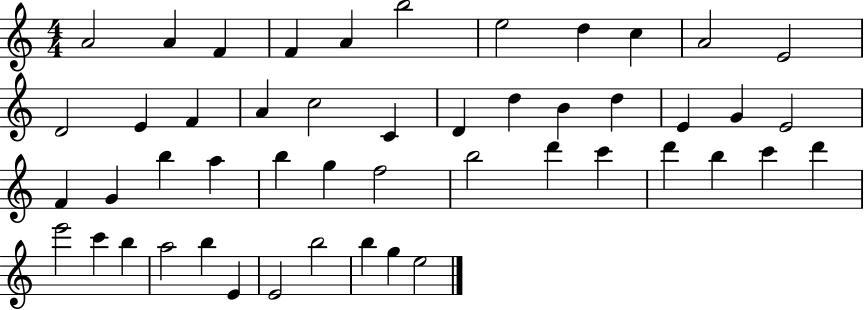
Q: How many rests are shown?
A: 0